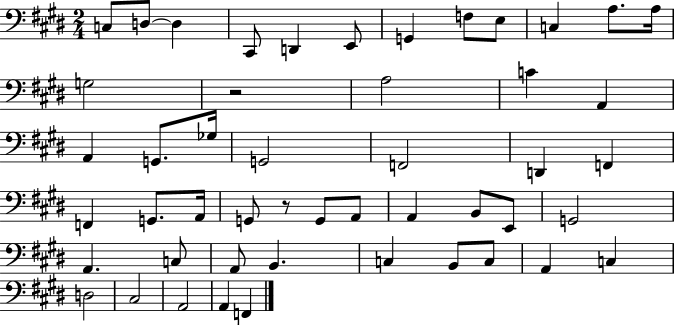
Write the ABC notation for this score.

X:1
T:
M:2/4
L:1/8
K:E clef=bass
=C, =D,- =D,2 | C,, =D,,2 E,, | =G,,2 =F, E, | =C,2 A,3/2 A,/2 |
=G,4 | z4 | A,4 | =C2 A,,2 |
A,,2 =G,,3/2 _G,/2 | =G,,4 | =F,,4 | =D,,2 =F,,2 |
=F,,2 =G,,3/2 A,,/2 | =G,, z =G,, A,, | A,,2 B,, E,, | =G,,4 |
A,,3 =C, | A,, B,,3 | =C,2 B,, =C, | A,,2 =C,2 |
=D,4 | C,4 | A,,4 | A,,2 =F,,2 |]